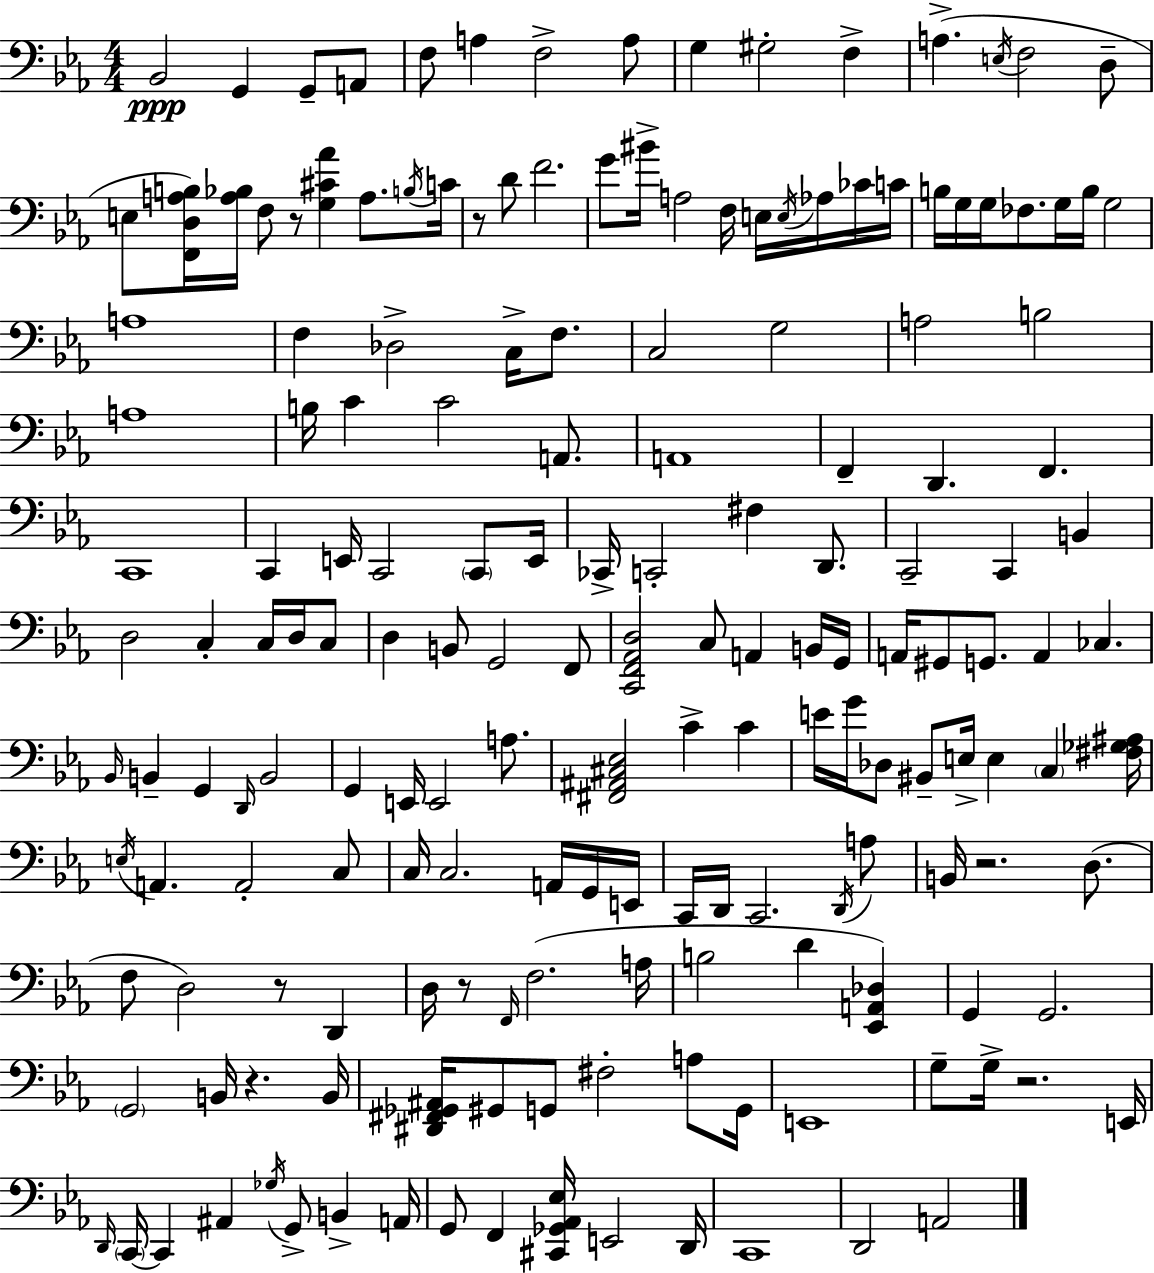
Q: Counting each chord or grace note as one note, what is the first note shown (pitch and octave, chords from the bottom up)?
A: Bb2